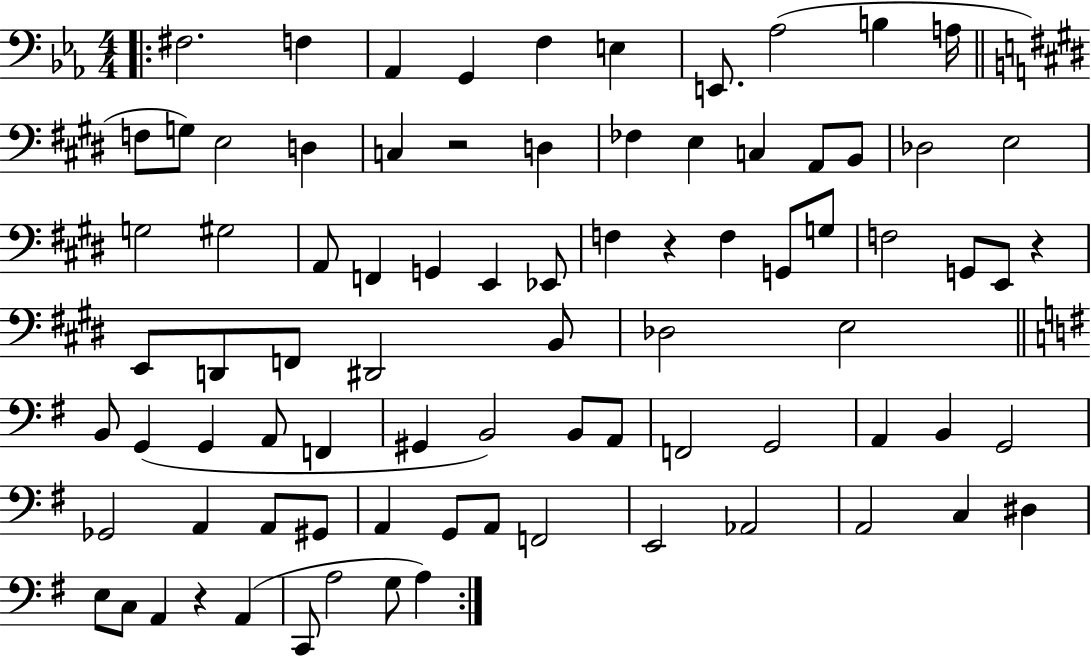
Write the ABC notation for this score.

X:1
T:
M:4/4
L:1/8
K:Eb clef=bass
|: ^F,6 =F,2 | A,,2 G,,2 F,2 =E,2 | =E,,3/2 (A,4 =B,2 =A,/2 ||
K:E clef=bass
=F, =G,) E,4 =D,2 | =C,2 z4 =D,2 | _F,2 E,2 =C,2 A,, B,, | _D,4 E,4 |
=G,4 ^G,4 | A,, =F,,2 =G,,2 E,,2 _E,, | =F,2 z2 =F,2 =G,, =G, | =F,4 =G,, E,, z2 |
E,, =D,, =F,, ^D,,4 B,, | _D,4 E,4 ||
K:G clef=bass
B,, (G,,2 G,,2 A,, =F,,2 | ^G,,2 B,,4) B,, A,, | =F,,4 G,,4 | A,,2 B,,2 G,,4 |
_G,,4 A,,2 A,, ^G,, | A,,2 G,, A,, =F,,4 | E,,4 _A,,4 | A,,4 C,2 ^D,2 |
E, C, A,,2 z2 (A,,2 | C,, A,4 G, A,2) :|